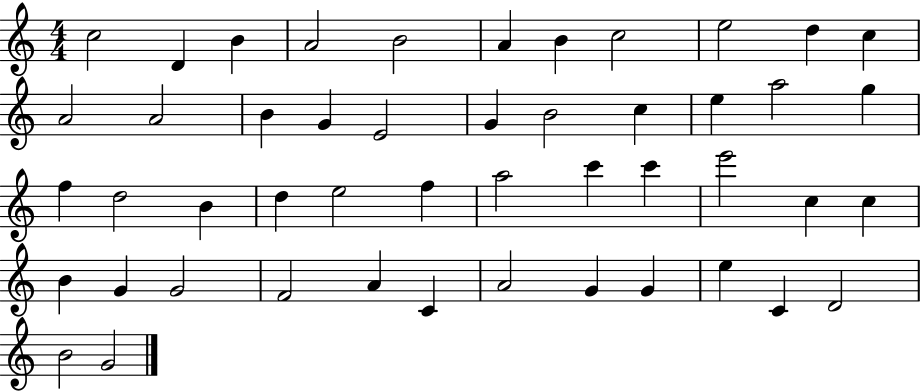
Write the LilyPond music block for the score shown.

{
  \clef treble
  \numericTimeSignature
  \time 4/4
  \key c \major
  c''2 d'4 b'4 | a'2 b'2 | a'4 b'4 c''2 | e''2 d''4 c''4 | \break a'2 a'2 | b'4 g'4 e'2 | g'4 b'2 c''4 | e''4 a''2 g''4 | \break f''4 d''2 b'4 | d''4 e''2 f''4 | a''2 c'''4 c'''4 | e'''2 c''4 c''4 | \break b'4 g'4 g'2 | f'2 a'4 c'4 | a'2 g'4 g'4 | e''4 c'4 d'2 | \break b'2 g'2 | \bar "|."
}